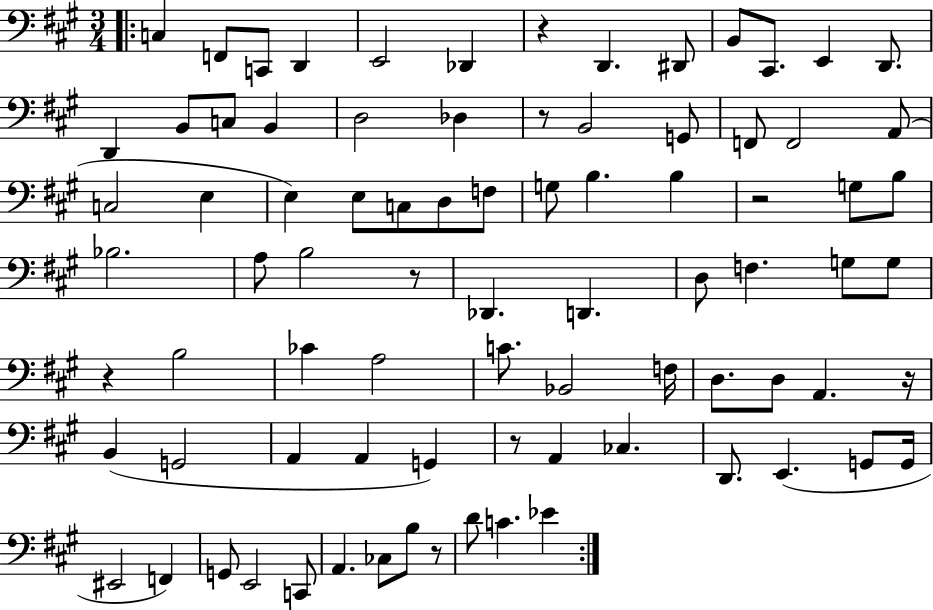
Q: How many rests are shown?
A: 8